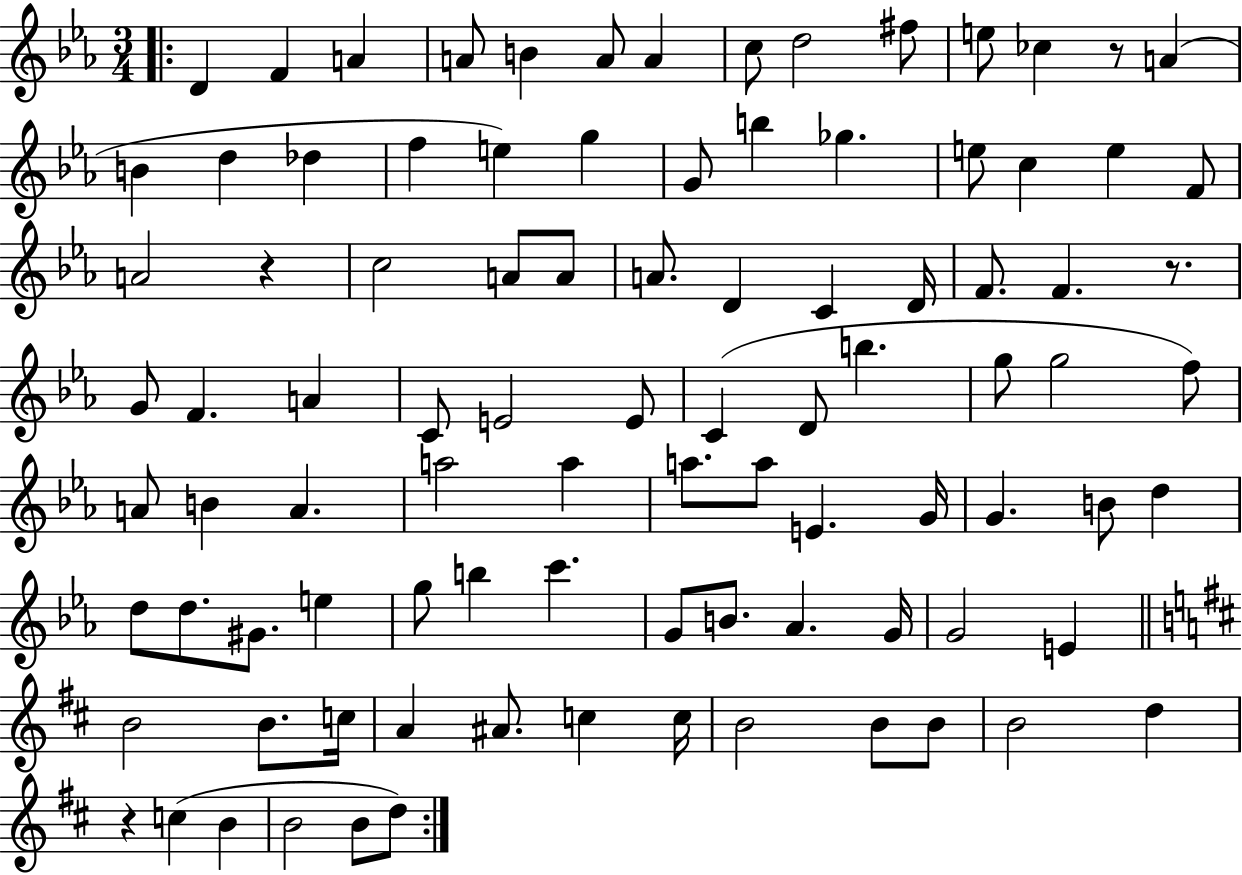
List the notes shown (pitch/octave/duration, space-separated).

D4/q F4/q A4/q A4/e B4/q A4/e A4/q C5/e D5/h F#5/e E5/e Cb5/q R/e A4/q B4/q D5/q Db5/q F5/q E5/q G5/q G4/e B5/q Gb5/q. E5/e C5/q E5/q F4/e A4/h R/q C5/h A4/e A4/e A4/e. D4/q C4/q D4/s F4/e. F4/q. R/e. G4/e F4/q. A4/q C4/e E4/h E4/e C4/q D4/e B5/q. G5/e G5/h F5/e A4/e B4/q A4/q. A5/h A5/q A5/e. A5/e E4/q. G4/s G4/q. B4/e D5/q D5/e D5/e. G#4/e. E5/q G5/e B5/q C6/q. G4/e B4/e. Ab4/q. G4/s G4/h E4/q B4/h B4/e. C5/s A4/q A#4/e. C5/q C5/s B4/h B4/e B4/e B4/h D5/q R/q C5/q B4/q B4/h B4/e D5/e